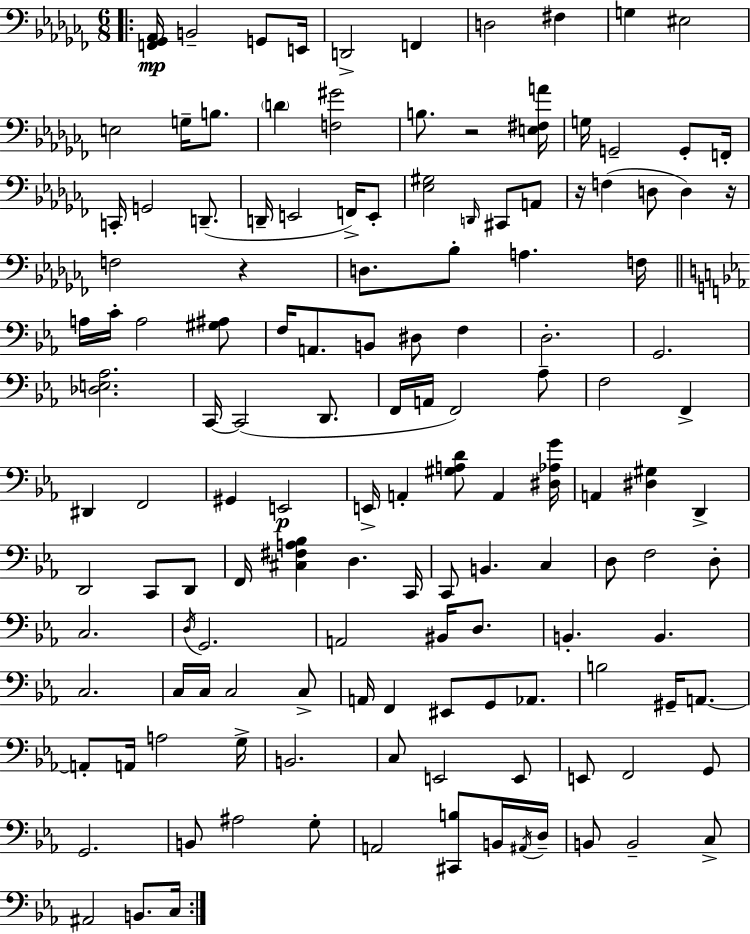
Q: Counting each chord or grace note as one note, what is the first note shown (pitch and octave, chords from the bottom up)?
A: [F2,Gb2,Ab2]